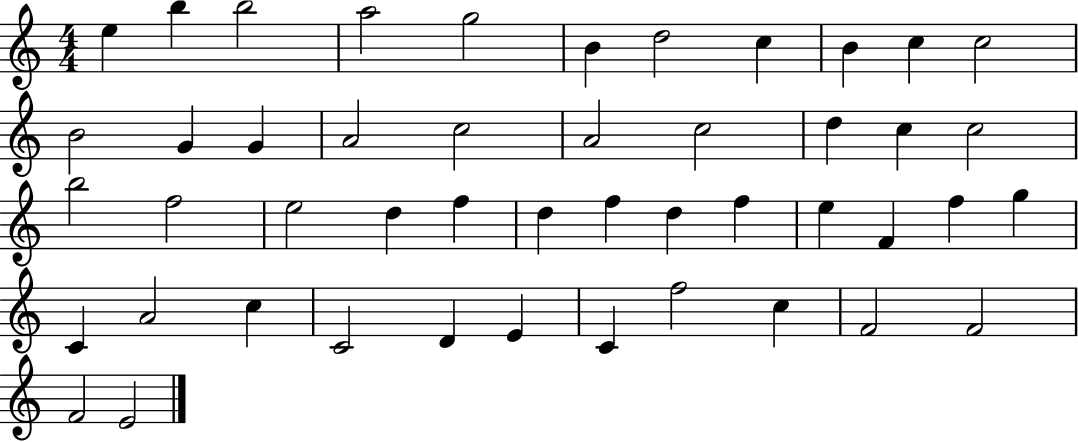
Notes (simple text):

E5/q B5/q B5/h A5/h G5/h B4/q D5/h C5/q B4/q C5/q C5/h B4/h G4/q G4/q A4/h C5/h A4/h C5/h D5/q C5/q C5/h B5/h F5/h E5/h D5/q F5/q D5/q F5/q D5/q F5/q E5/q F4/q F5/q G5/q C4/q A4/h C5/q C4/h D4/q E4/q C4/q F5/h C5/q F4/h F4/h F4/h E4/h